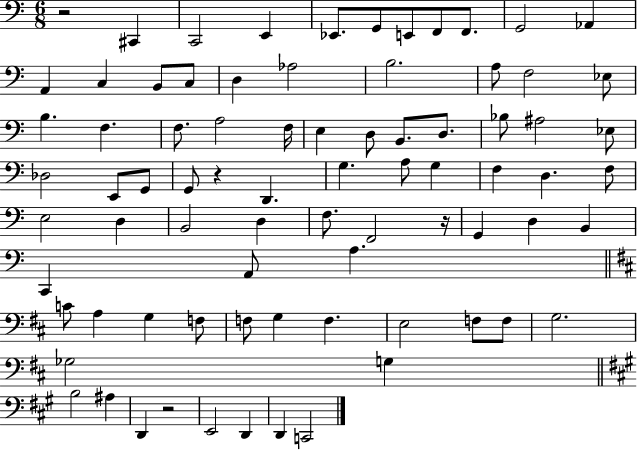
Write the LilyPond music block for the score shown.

{
  \clef bass
  \numericTimeSignature
  \time 6/8
  \key c \major
  r2 cis,4 | c,2 e,4 | ees,8. g,8 e,8 f,8 f,8. | g,2 aes,4 | \break a,4 c4 b,8 c8 | d4 aes2 | b2. | a8 f2 ees8 | \break b4. f4. | f8. a2 f16 | e4 d8 b,8. d8. | bes8 ais2 ees8 | \break des2 e,8 g,8 | g,8 r4 d,4. | g4. a8 g4 | f4 d4. f8 | \break e2 d4 | b,2 d4 | f8. f,2 r16 | g,4 d4 b,4 | \break c,4 a,8 a4. | \bar "||" \break \key d \major c'8 a4 g4 f8 | f8 g4 f4. | e2 f8 f8 | g2. | \break ges2 g4 | \bar "||" \break \key a \major b2 ais4 | d,4 r2 | e,2 d,4 | d,4 c,2 | \break \bar "|."
}